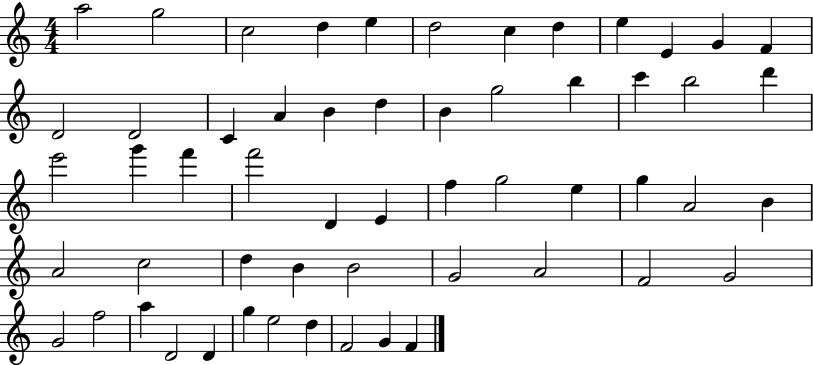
X:1
T:
M:4/4
L:1/8
K:C
a4 g4 | c4 d2 e2 | d4 c2 d2 | e2 E2 G2 F2 |
D4 D4 | C2 A2 B2 d2 | B2 g4 b2 | c'2 b4 d'2 |
e'4 g'2 f'2 | f'4 D2 E2 | f2 g4 e2 | g2 A4 B2 |
A4 c4 | d2 B2 B4 | G4 A4 | F4 G4 |
G4 f4 | a2 D4 D2 | g2 e4 d2 | F4 G2 F2 |]